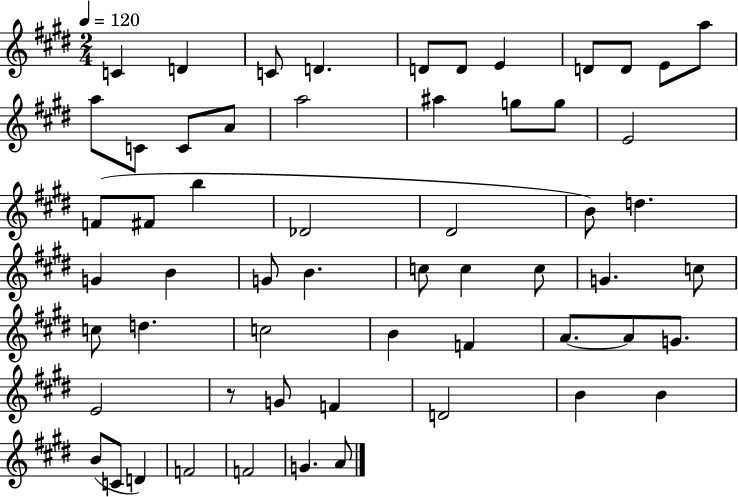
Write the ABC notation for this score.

X:1
T:
M:2/4
L:1/8
Q:1/4=120
K:E
=C2 =D2 | =C =D3 | =D =D E2 | =D =D E a |
a =C =C A | a4 | ^a2 =g =g | E4 |
(=F ^F b2 | _D4 | D4 | B) =d3 |
=G2 B2 | =G B3 | =c =c2 =c | =G3 =c |
=c =d3 | =c4 | B2 =F2 | A3/2- A =G3/2 |
E4 | z =G =F2 | =D4 | B2 B2 |
(B =C =D2) | =F4 | =F4 | =G3 A |]